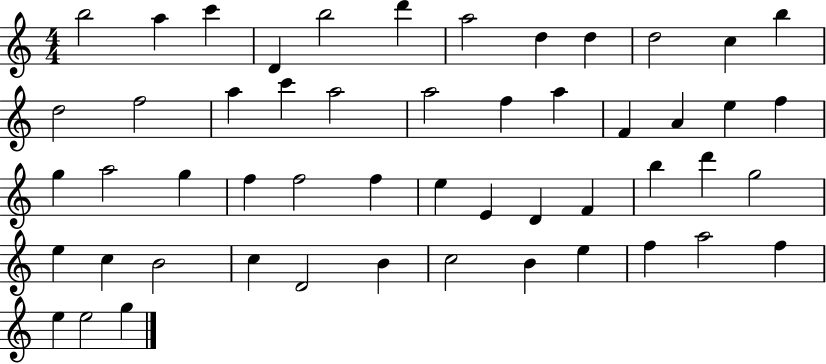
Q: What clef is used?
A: treble